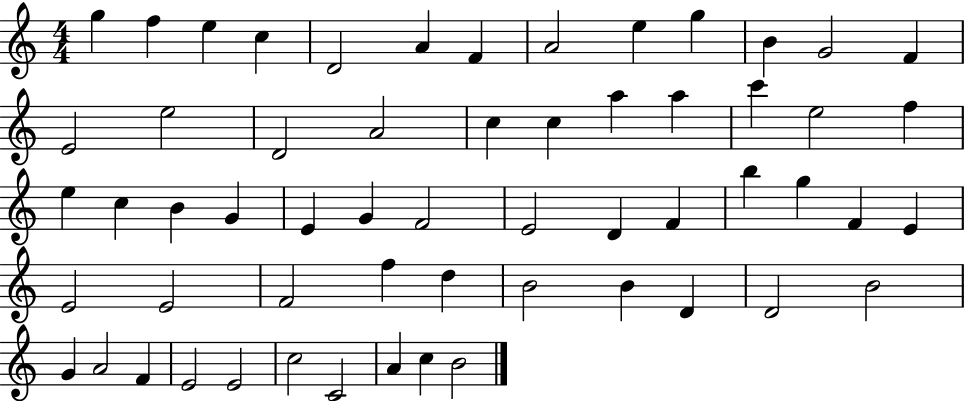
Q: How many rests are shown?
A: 0